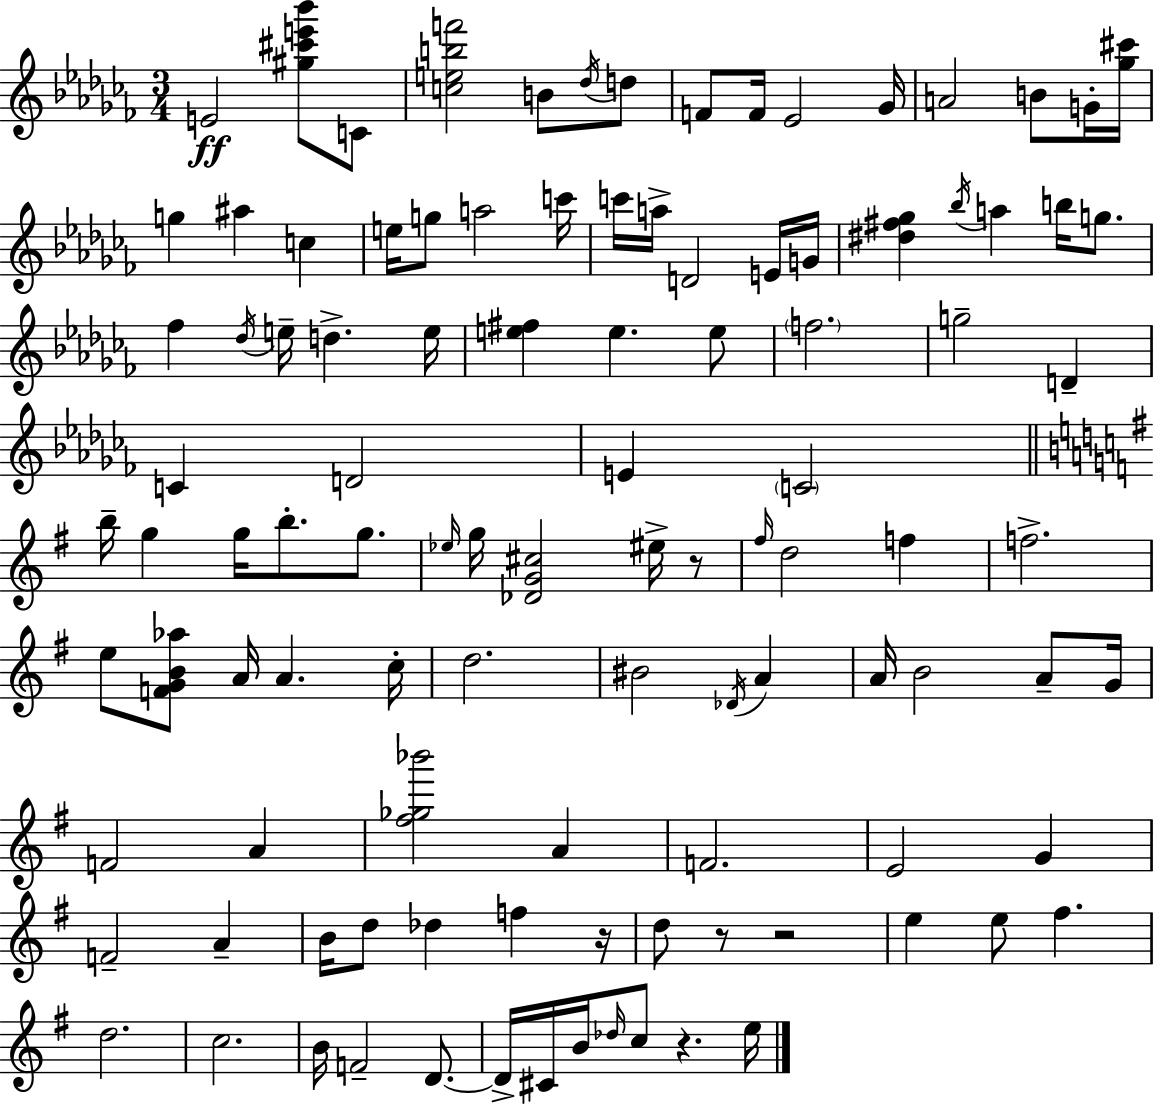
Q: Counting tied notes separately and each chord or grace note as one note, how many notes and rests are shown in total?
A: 106